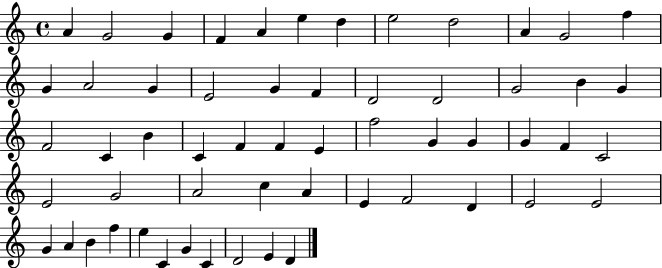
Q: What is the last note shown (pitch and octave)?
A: D4